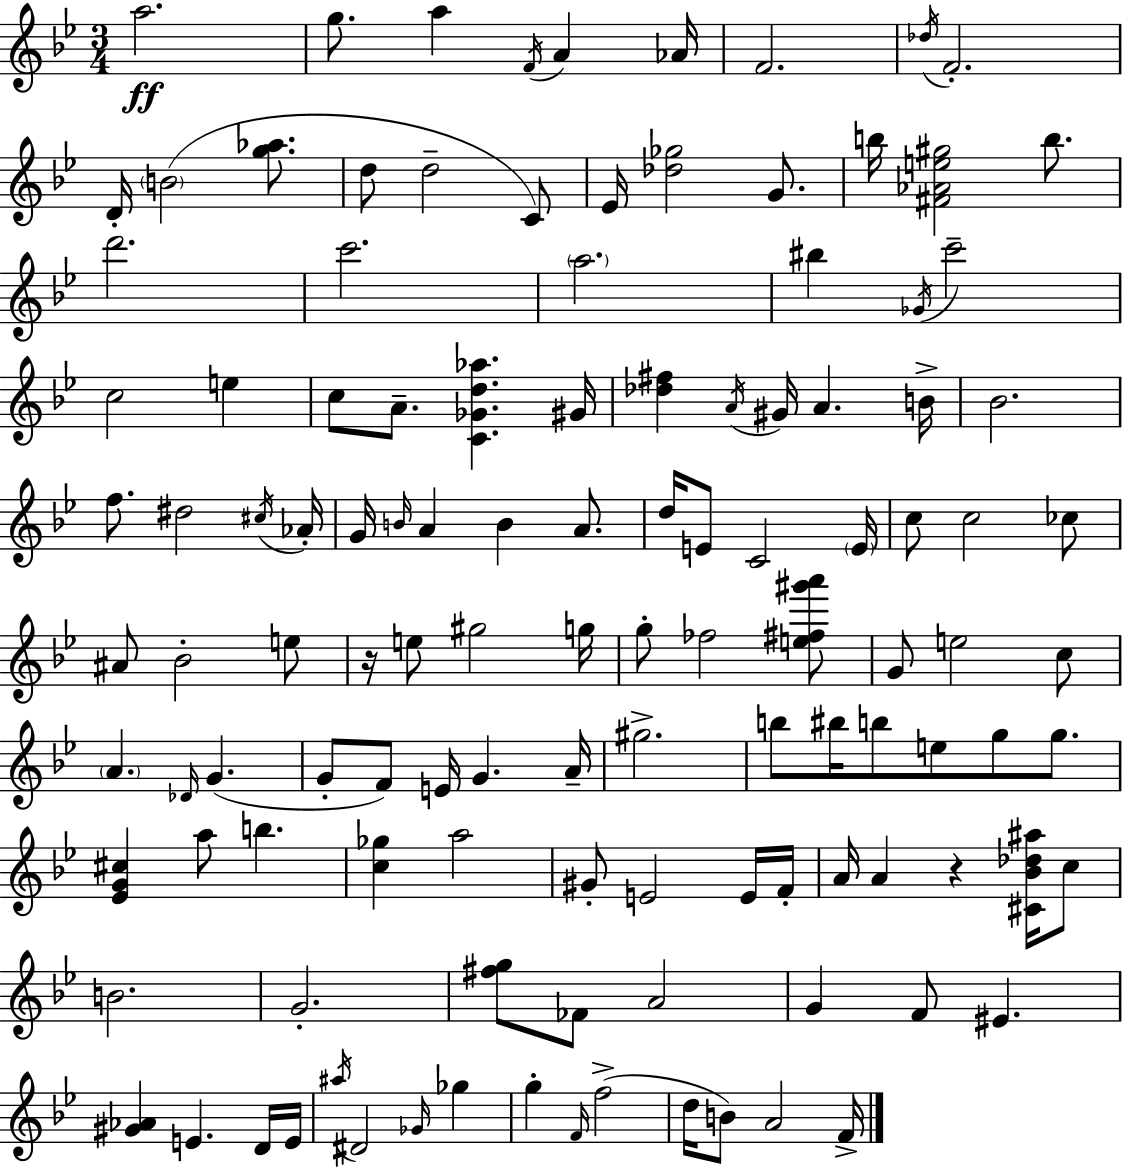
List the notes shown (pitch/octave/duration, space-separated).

A5/h. G5/e. A5/q {F4/s} A4/q Ab4/s F4/h. {Db5/s} F4/h. D4/s B4/h [G5,Ab5]/e. D5/e D5/h C4/e Eb4/s [Db5,Gb5]/h G4/e. B5/s [F#4,Ab4,E5,G#5]/h B5/e. D6/h. C6/h. A5/h. B#5/q {Gb4/s} C6/h C5/h E5/q C5/e A4/e. [C4,Gb4,D5,Ab5]/q. G#4/s [Db5,F#5]/q {A4/s} G#4/s A4/q. B4/s Bb4/h. F5/e. D#5/h {C#5/s} Ab4/s G4/s {B4/s} A4/q B4/q A4/e. D5/s E4/e C4/h E4/s C5/e C5/h Cb5/e A#4/e Bb4/h E5/e R/s E5/e G#5/h G5/s G5/e Fb5/h [E5,F#5,G#6,A6]/e G4/e E5/h C5/e A4/q. {Db4/s} G4/q. G4/e F4/e E4/s G4/q. A4/s G#5/h. B5/e B#5/s B5/e E5/e G5/e G5/e. [Eb4,G4,C#5]/q A5/e B5/q. [C5,Gb5]/q A5/h G#4/e E4/h E4/s F4/s A4/s A4/q R/q [C#4,Bb4,Db5,A#5]/s C5/e B4/h. G4/h. [F#5,G5]/e Fb4/e A4/h G4/q F4/e E#4/q. [G#4,Ab4]/q E4/q. D4/s E4/s {A#5/s} D#4/h {Gb4/s} Gb5/q G5/q {F4/s} F5/h D5/s B4/e A4/h F4/s